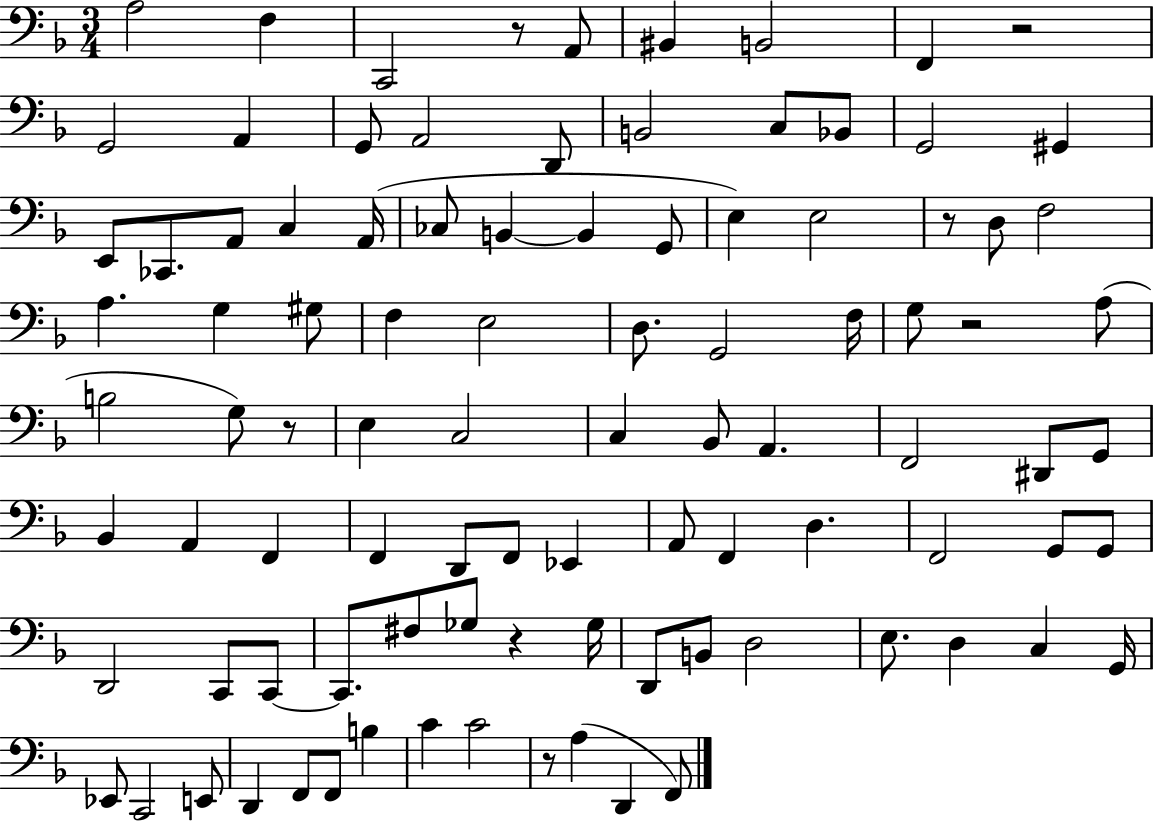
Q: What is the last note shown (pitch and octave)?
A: F2